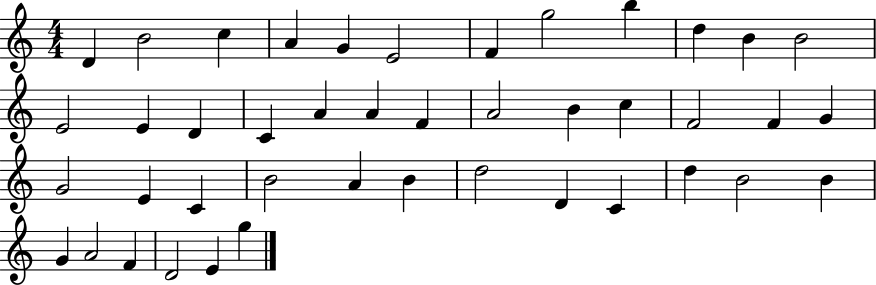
X:1
T:
M:4/4
L:1/8
K:C
D2 B4 c2 | A2 G2 E4 | F2 g4 b2 | d2 B2 B4 |
E4 E2 D2 | C2 A2 A2 F2 | A4 B2 c2 | F4 F2 G2 |
G4 E2 C2 | B4 A2 B2 | d4 D2 C2 | d2 B4 B2 |
G2 A4 F2 | D4 E2 g2 |]